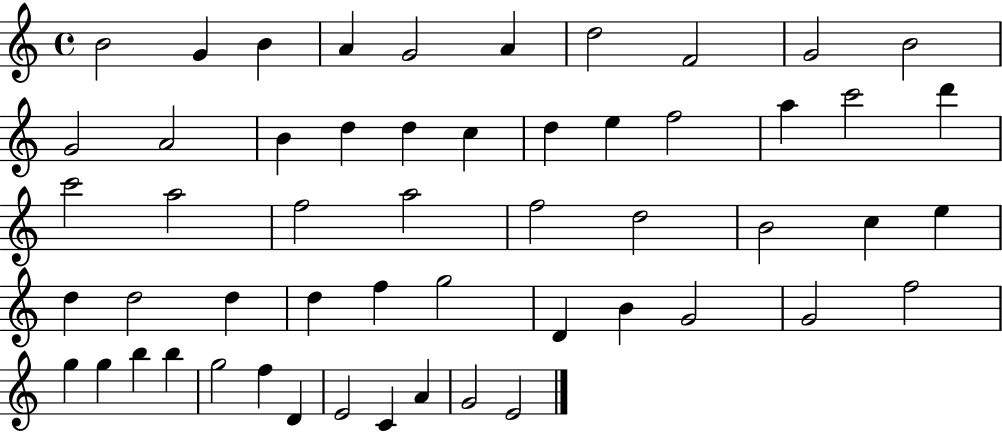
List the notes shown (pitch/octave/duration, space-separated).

B4/h G4/q B4/q A4/q G4/h A4/q D5/h F4/h G4/h B4/h G4/h A4/h B4/q D5/q D5/q C5/q D5/q E5/q F5/h A5/q C6/h D6/q C6/h A5/h F5/h A5/h F5/h D5/h B4/h C5/q E5/q D5/q D5/h D5/q D5/q F5/q G5/h D4/q B4/q G4/h G4/h F5/h G5/q G5/q B5/q B5/q G5/h F5/q D4/q E4/h C4/q A4/q G4/h E4/h